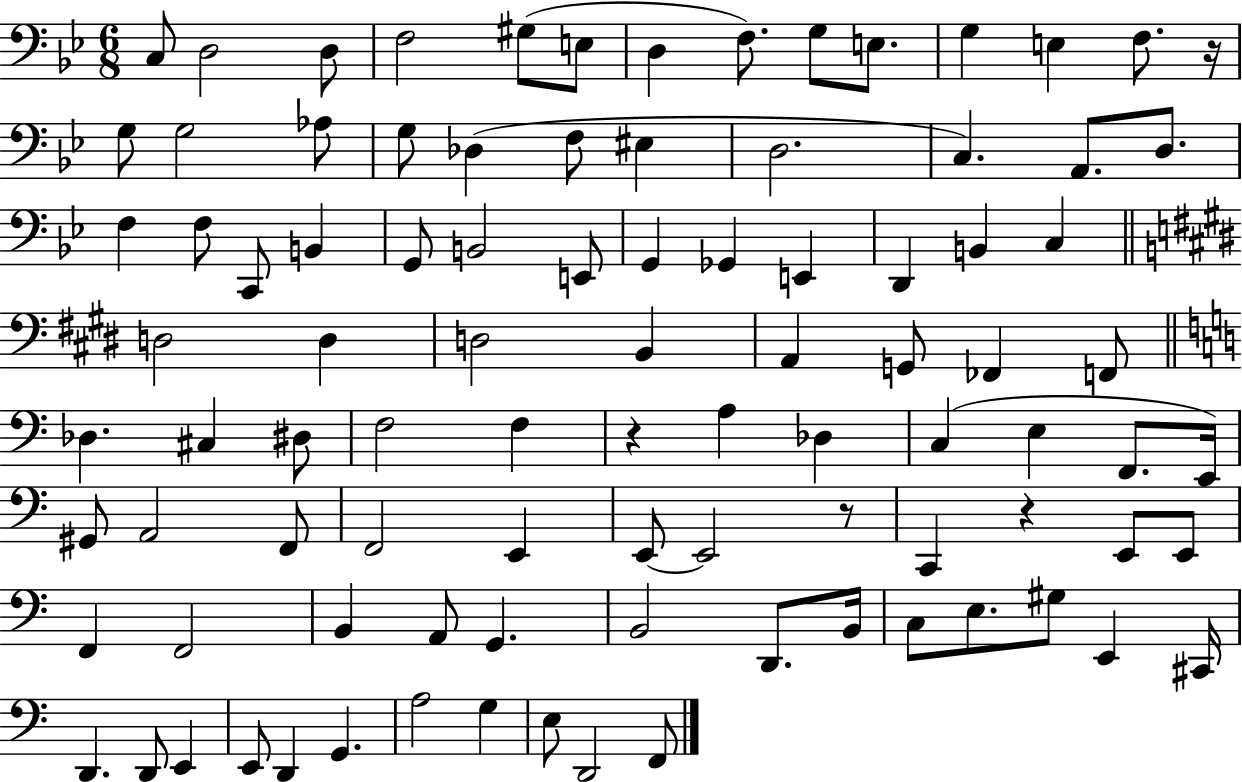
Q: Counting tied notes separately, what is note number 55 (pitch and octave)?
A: F2